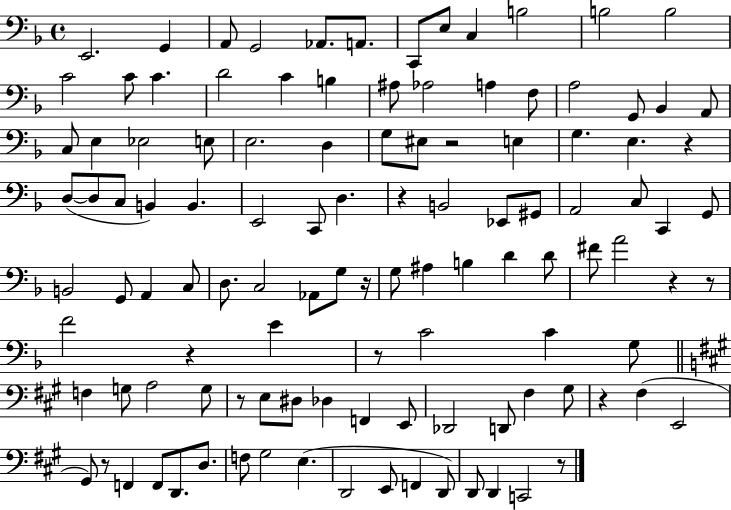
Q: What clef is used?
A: bass